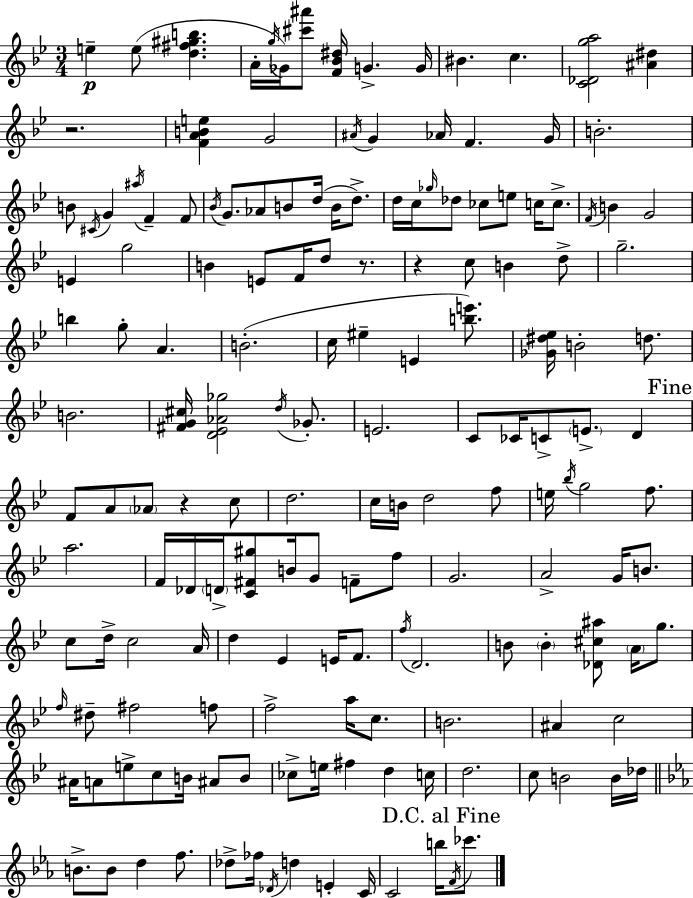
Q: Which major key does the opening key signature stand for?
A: Bb major